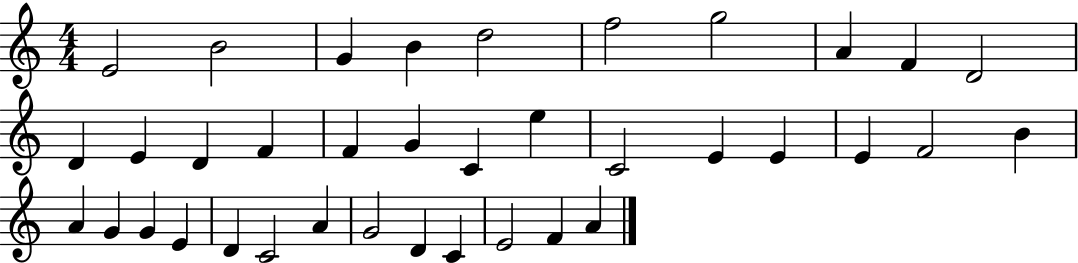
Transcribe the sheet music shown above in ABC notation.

X:1
T:
M:4/4
L:1/8
K:C
E4 B4 | G2 B2 d4 | f4 g4 | A2 F2 D4 |
D2 E2 D2 F2 | F2 G2 C2 e2 | C4 E2 E2 | E2 F4 B2 |
A2 G2 G2 E2 | D2 C4 A2 | G4 D2 C2 | E4 F2 A2 |]